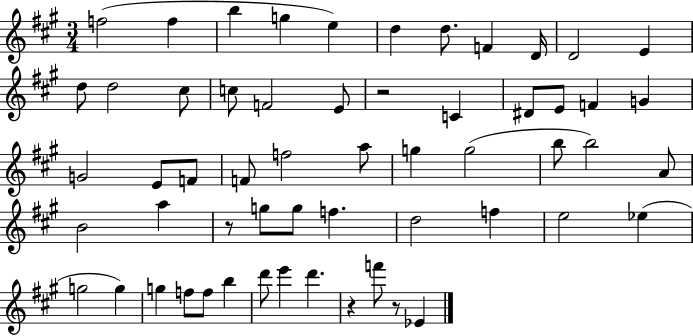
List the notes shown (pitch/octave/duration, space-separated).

F5/h F5/q B5/q G5/q E5/q D5/q D5/e. F4/q D4/s D4/h E4/q D5/e D5/h C#5/e C5/e F4/h E4/e R/h C4/q D#4/e E4/e F4/q G4/q G4/h E4/e F4/e F4/e F5/h A5/e G5/q G5/h B5/e B5/h A4/e B4/h A5/q R/e G5/e G5/e F5/q. D5/h F5/q E5/h Eb5/q G5/h G5/q G5/q F5/e F5/e B5/q D6/e E6/q D6/q. R/q F6/e R/e Eb4/q